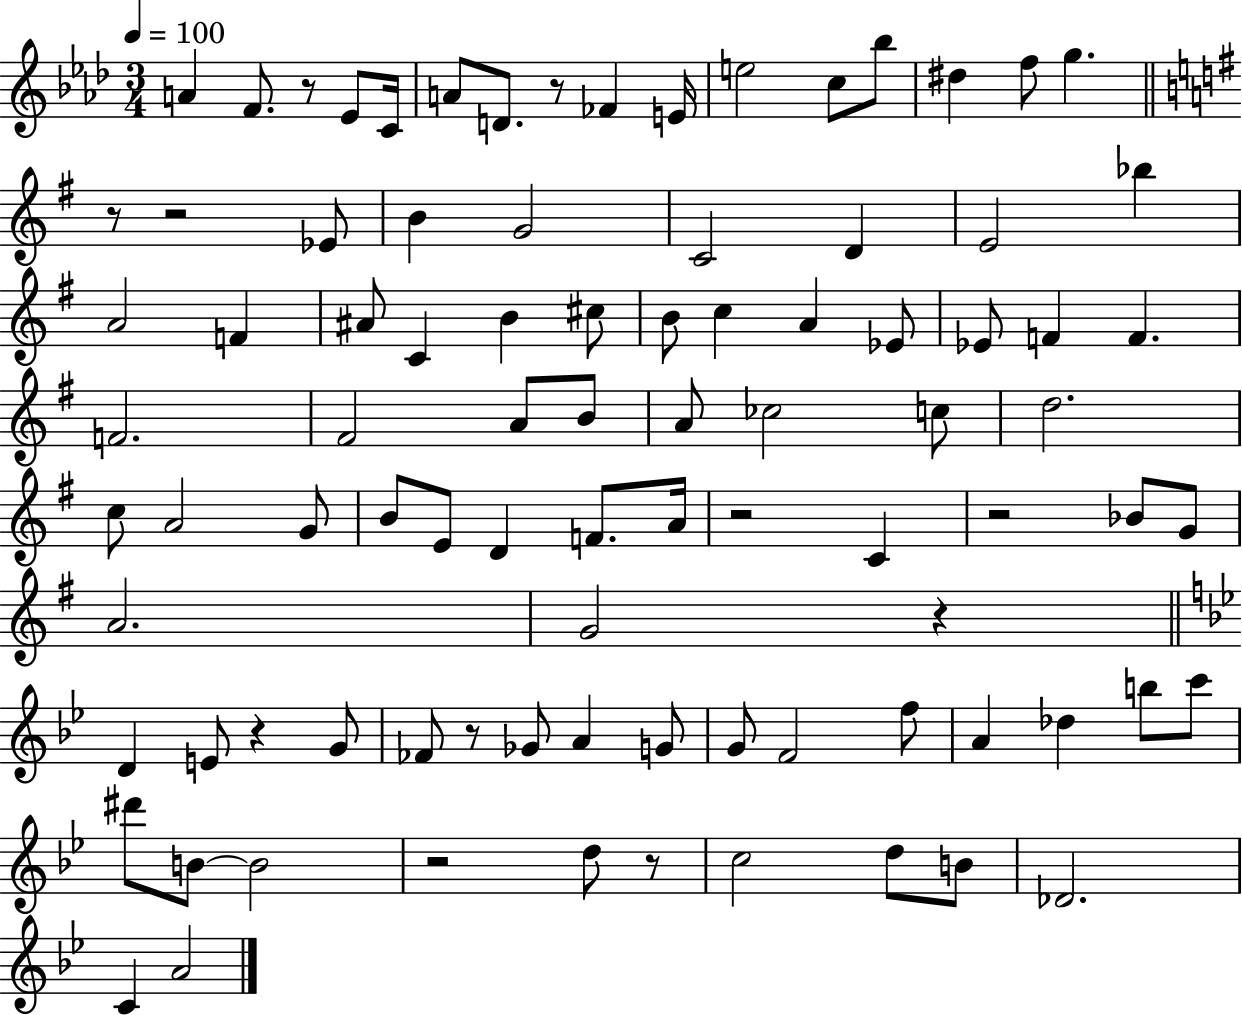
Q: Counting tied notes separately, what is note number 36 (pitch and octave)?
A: F#4